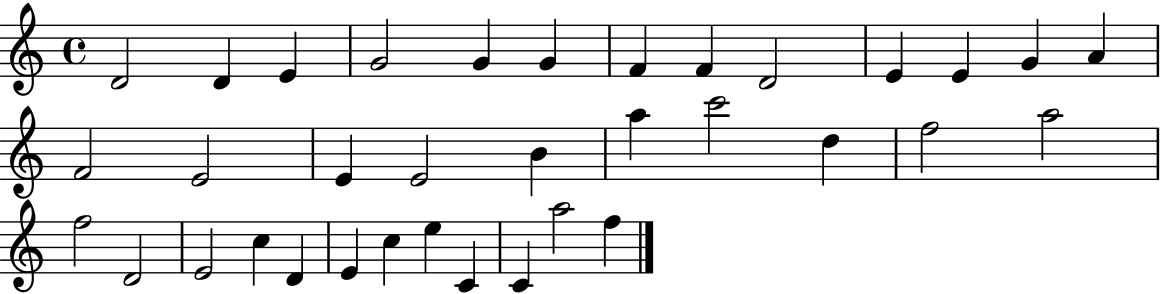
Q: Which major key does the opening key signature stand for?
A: C major